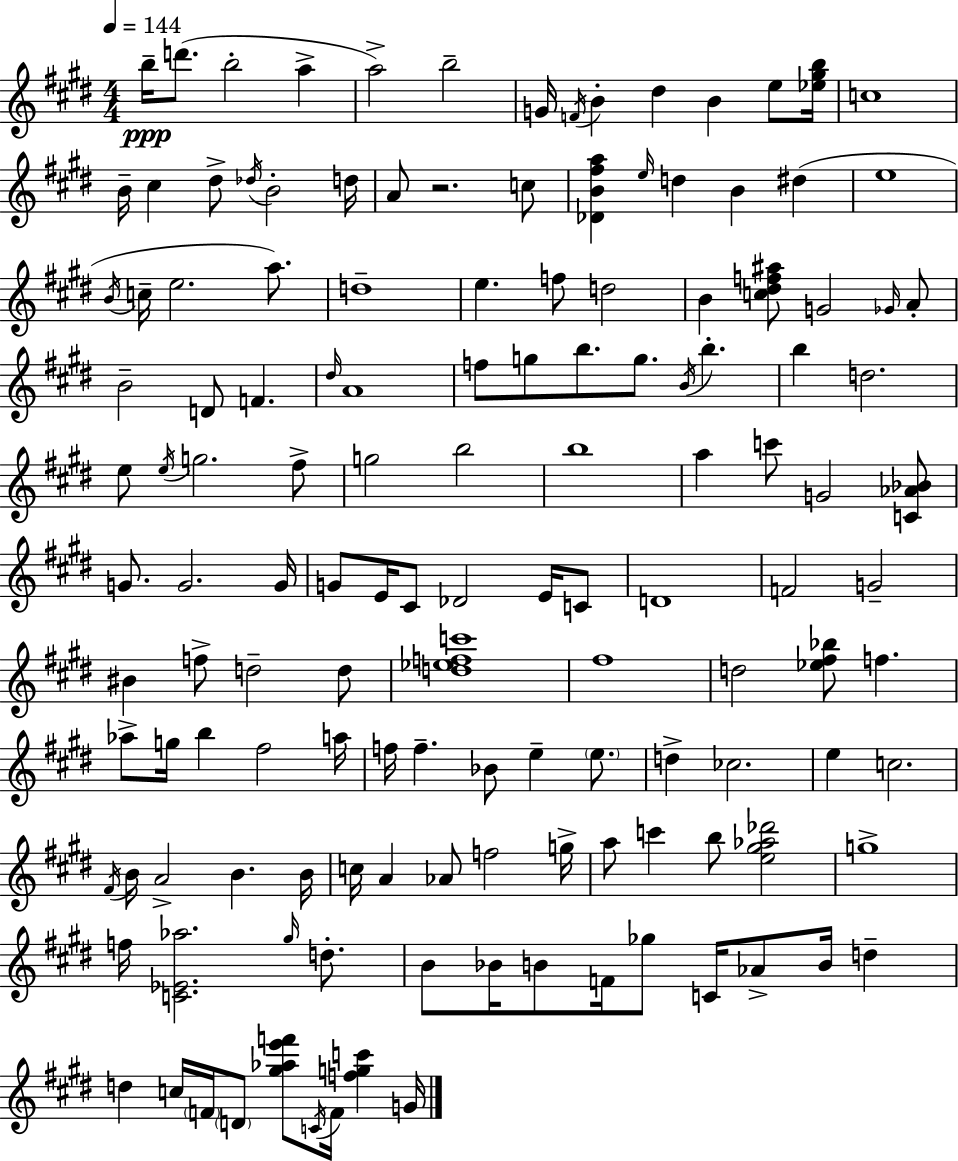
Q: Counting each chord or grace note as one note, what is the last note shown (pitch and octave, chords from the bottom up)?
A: G4